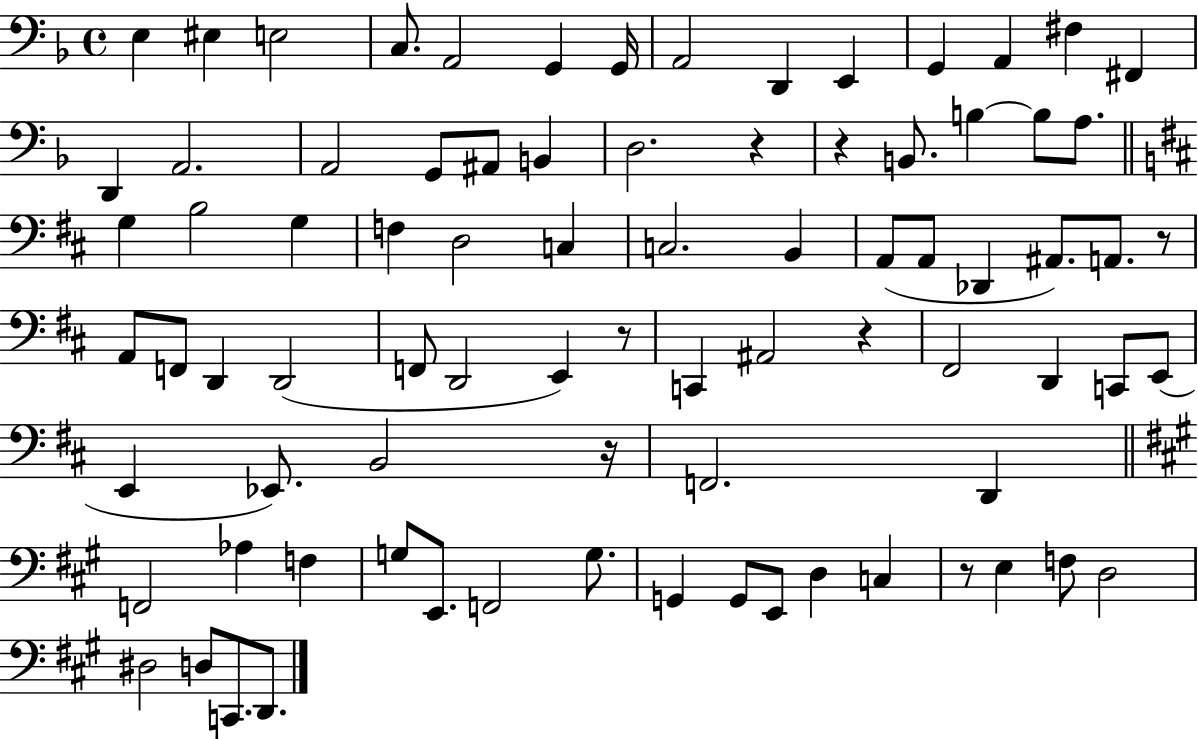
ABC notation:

X:1
T:
M:C
L:1/8
K:F clef=bass
E,2 ^E,2 =E,4 | C,3/2 A,,4 G,,2 G,,/2 | A,,4 D,,2 E,,2 | G,,2 A,,2 ^F,2 ^F,,2 |
D,,2 A,,6 | A,,4 G,, ^A,, =B,,2 | D,6 z2 | z2 =B,,3/2 =B,2- =B, A,3/2 ||
K:Bm clef=bass
G,2 B,4 G,2 | =F,2 D,4 =C,2 | =C,6 B,,2 | (A,, A,, _D,,2 ^A,,3/2) =A,,3/2 z |
A,, =F,, D,,2 (D,,4 | =F,, D,,4 E,,2) z | =C,,2 ^A,,4 z2 | F,,4 D,,2 =C,, (E,, |
E,,2 _E,,3/2) B,,4 z/2 | =F,,6 D,,2 ||
K:A clef=bass
=F,,4 _A,2 =F,2 | =G, E,,3/2 =F,,4 =G,3/2 | =G,,2 =G,, E,, D,2 =C,2 | z E,2 =F, D,4 |
^D,4 =D, =C,,3/2 =D,,3/2 |]